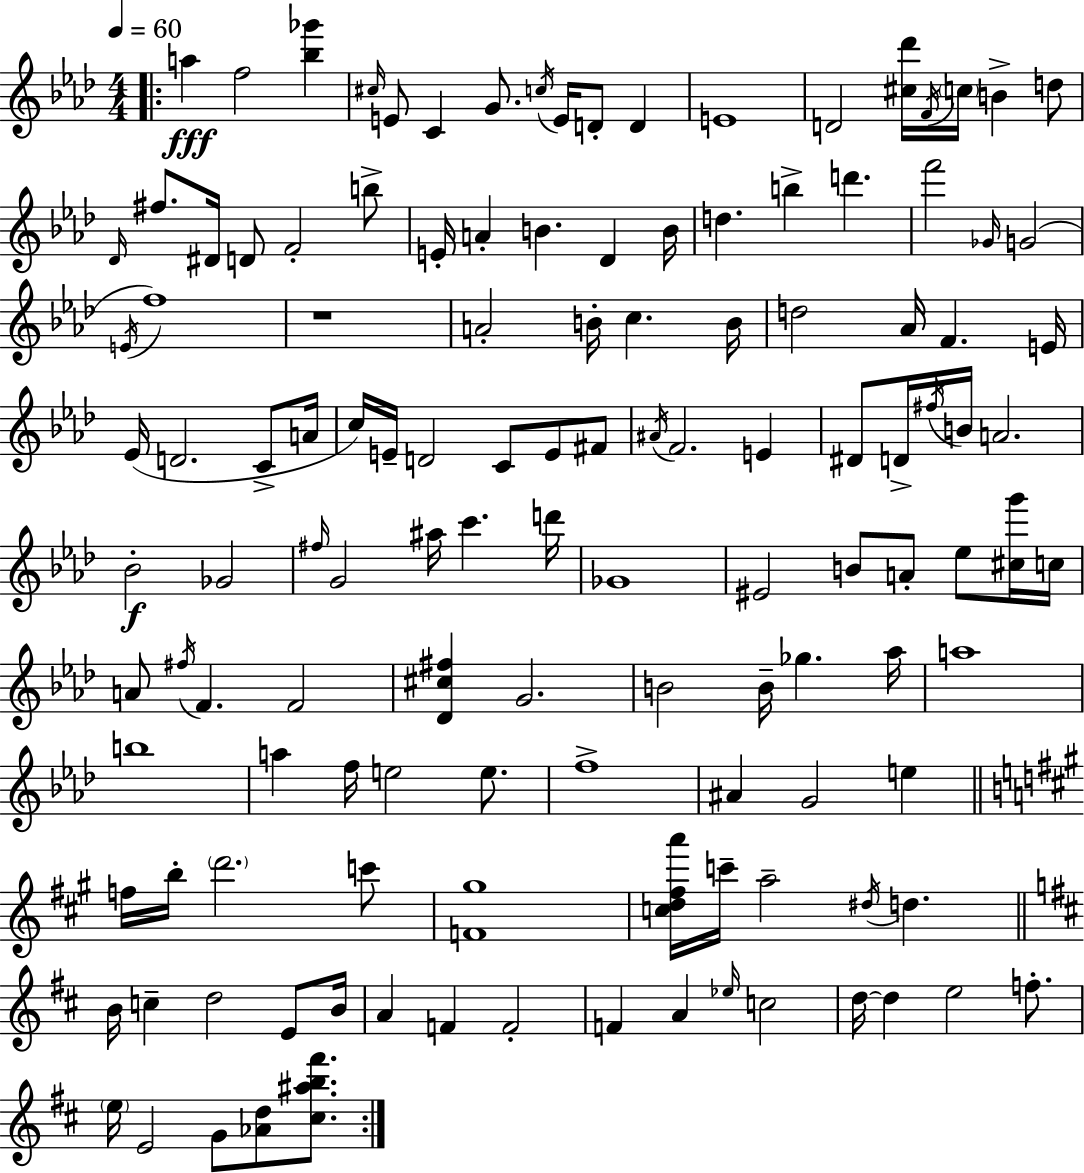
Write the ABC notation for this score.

X:1
T:
M:4/4
L:1/8
Q:1/4=60
K:Ab
|: !fff!=a2 f4 [b_g']2 | {^c/2} =E =C2 G3/2 {/=c/2} =E/2 .=D =D2 | =E8 | =D4 [^c_d']/2 {/F/2} =c/2 !accent!=B2 =d |
{D/2} ^f3/2 ^D/2 =D .=F4 !accent!=b | .=E/2 .=A2 =B3 D2 =B/2 | =d3 !accent!=b2 =d'3 | f'4 {_G/2} (=G4 |
{/=E/2} f8) | z8 | .=A4 .=B/2 c3 =B/2 | =d4 A/2 F3 =E/2 |
(E/2 =D6 !accent!C =A/2 | c/2) !tenuto!=E/2 =D4 C =E ^F | {/^A/2} F6 =E2 | ^D !accent!=D/2 {/^f/2} =B/2 =A6 |
!f!.B4 _G4 | {^f/2} G4 ^a/2 c'3 =d'/2 | _G8 | ^E4 =B .=A _e [^cg']/2 =c/2 |
=A {/^f/2} =F3 =F4 | [D^c^f]2 G6 | =B4 !tenuto!=B/2 _g3 a/2 | =a8 |
=b8 | =a2 f/2 =e4 =e3/2 | !accent!f8 | ^A2 G4 =e2 ||
K:A
=f/2 .b/2 d'6 =c' | [=Fg]8 | [=cdfa']/2 !tenuto!=c'/2 !tenuto!a4 {/^d/2} =d3 ||
K:D
B/2 !tenuto!=c2 d4 E B/2 | A2 =F2 .=F4 | =F2 A2 {_e/2} =c4 | d/2- d2 e4 .=f3/2 |
e/2 E4 G [_Ad] [c^abf']3/2 :|